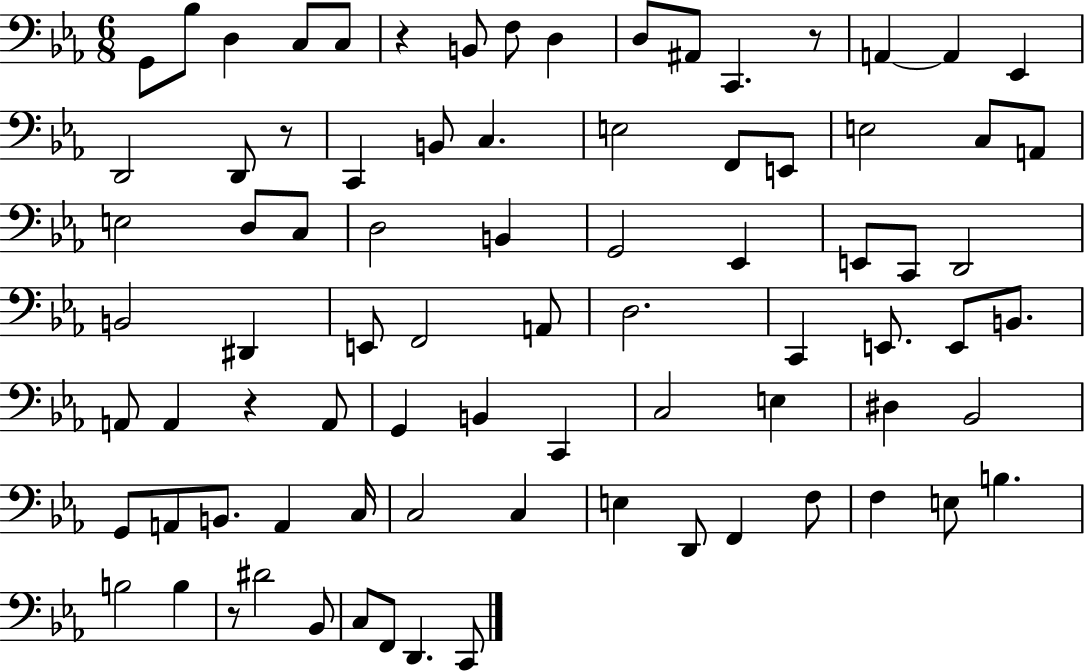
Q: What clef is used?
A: bass